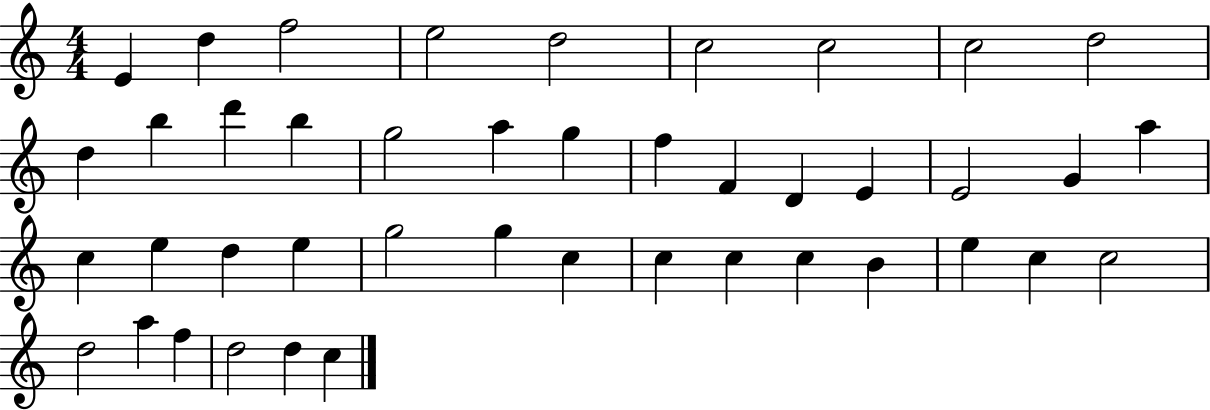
{
  \clef treble
  \numericTimeSignature
  \time 4/4
  \key c \major
  e'4 d''4 f''2 | e''2 d''2 | c''2 c''2 | c''2 d''2 | \break d''4 b''4 d'''4 b''4 | g''2 a''4 g''4 | f''4 f'4 d'4 e'4 | e'2 g'4 a''4 | \break c''4 e''4 d''4 e''4 | g''2 g''4 c''4 | c''4 c''4 c''4 b'4 | e''4 c''4 c''2 | \break d''2 a''4 f''4 | d''2 d''4 c''4 | \bar "|."
}